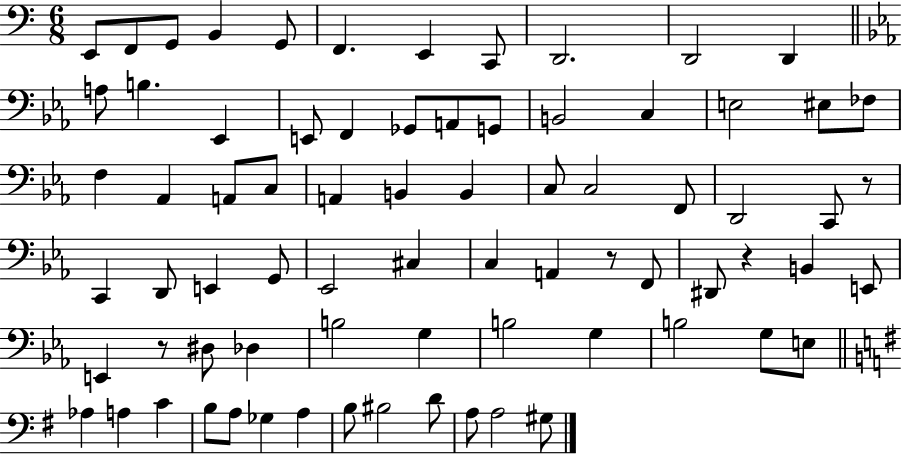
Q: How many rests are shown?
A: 4